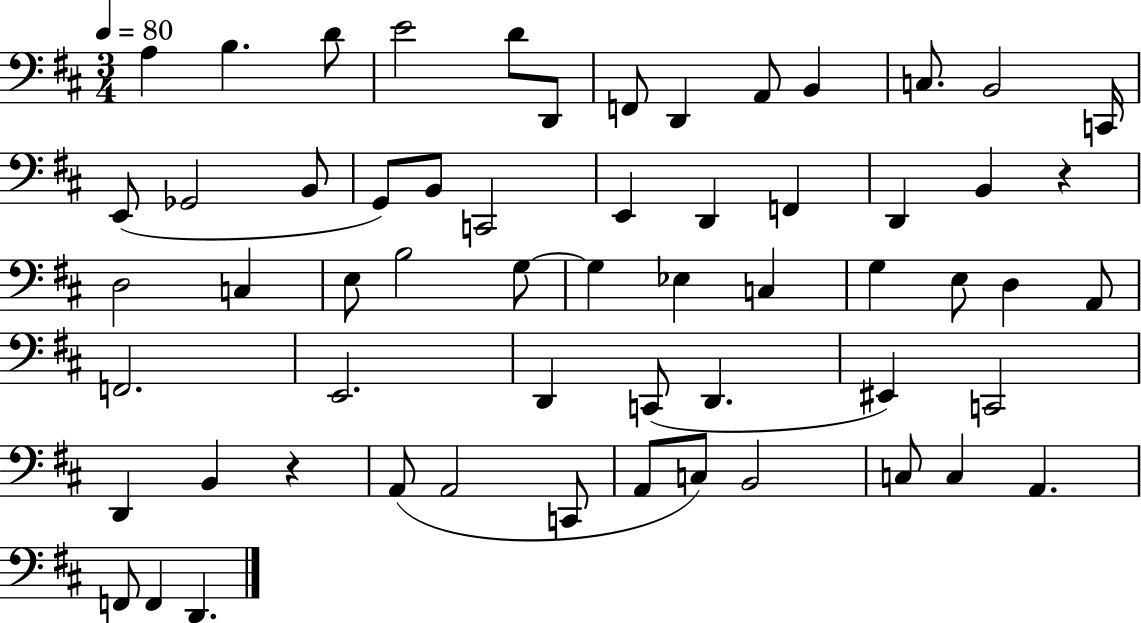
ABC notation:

X:1
T:
M:3/4
L:1/8
Q:1/4=80
K:D clef=bass
A,2 B,3 D | E4 D D,, | =F,, D,,2 A,, B,,2 | =C,3/2 B,,4 =C,,/2 |
(E,, _G,,4 B,, | G,,) B,, =C,,4 | E,,2 D,,2 =F,,2 | D,,2 B,,2 z2 |
D,4 =C,2 | E, B,4 G,- | G,2 _E,2 =C,2 | G,2 E, D,2 A,, |
=F,,6 | E,,6 | D,,2 (=C,, D,,3 | ^E,,2) =C,,4 |
D,,2 B,,2 z2 | (A,, A,,4 =C,, | A,, =C,) B,,4 | =C, =C,2 A,,3 |
=F,, =F,,2 D,,3 |]